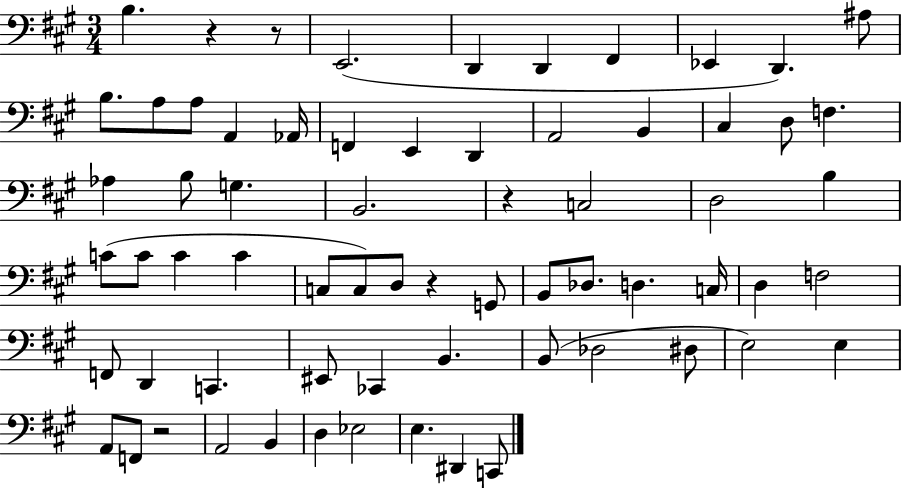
X:1
T:
M:3/4
L:1/8
K:A clef=bass
B,3 z2 z | (E,,6 | D,,2 D,,2 F,,2 | _E,,2 D,,3) ^A, |
B,3/2 A, A, A,,2 _A,,/2 | =F,,2 E,,2 D,,2 | A,,4 B,,2 | C,2 D, =F,3 |
_A,2 B, =G,3 | B,,6 | z2 =C,4 | D,4 B,2 |
(=C =C =C2 =C2 | =C, =C,) D, z2 =G,, | B,, _D,3/2 =D,3 =C,/2 | D,2 =F,4 |
=F,, D,,2 =C,,3 | ^E,, _C,,2 B,,3 | (B,, _D,4 ^D, | E,4) E,2 |
A,, =F,, z4 | A,,4 B,,2 | D,2 _E,4 | E,3 ^D,,2 =C,, |]